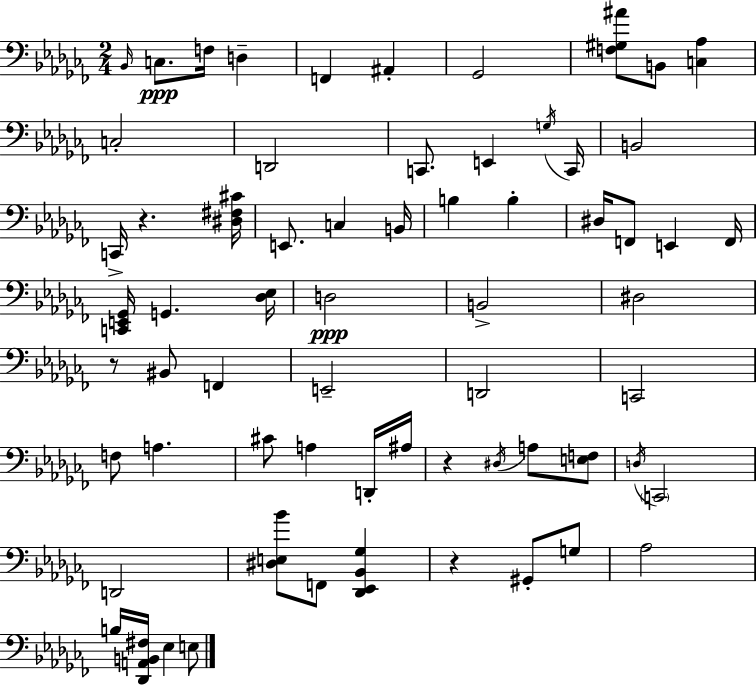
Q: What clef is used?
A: bass